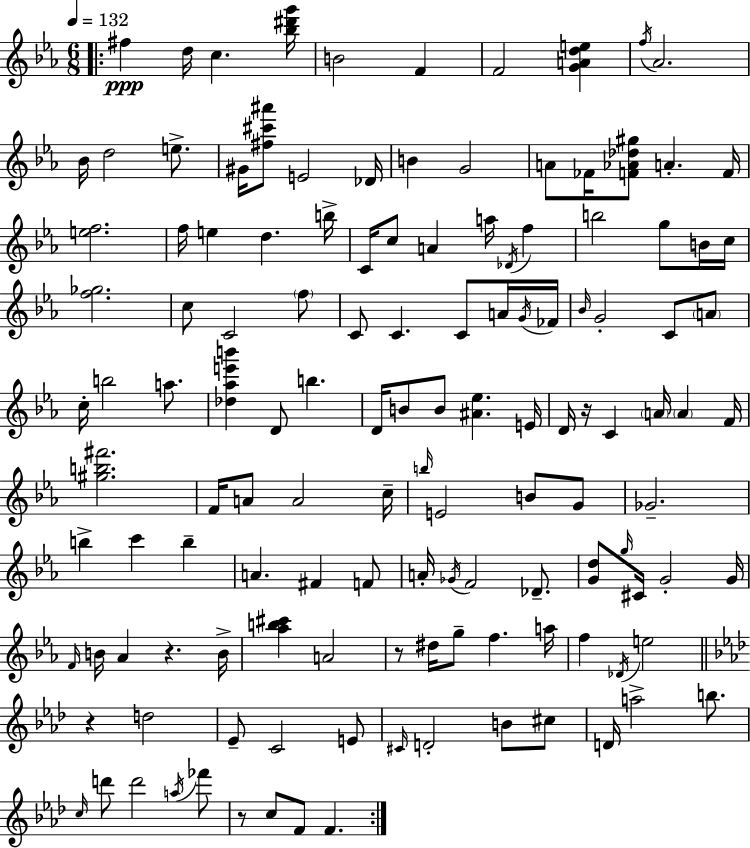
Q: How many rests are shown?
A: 5